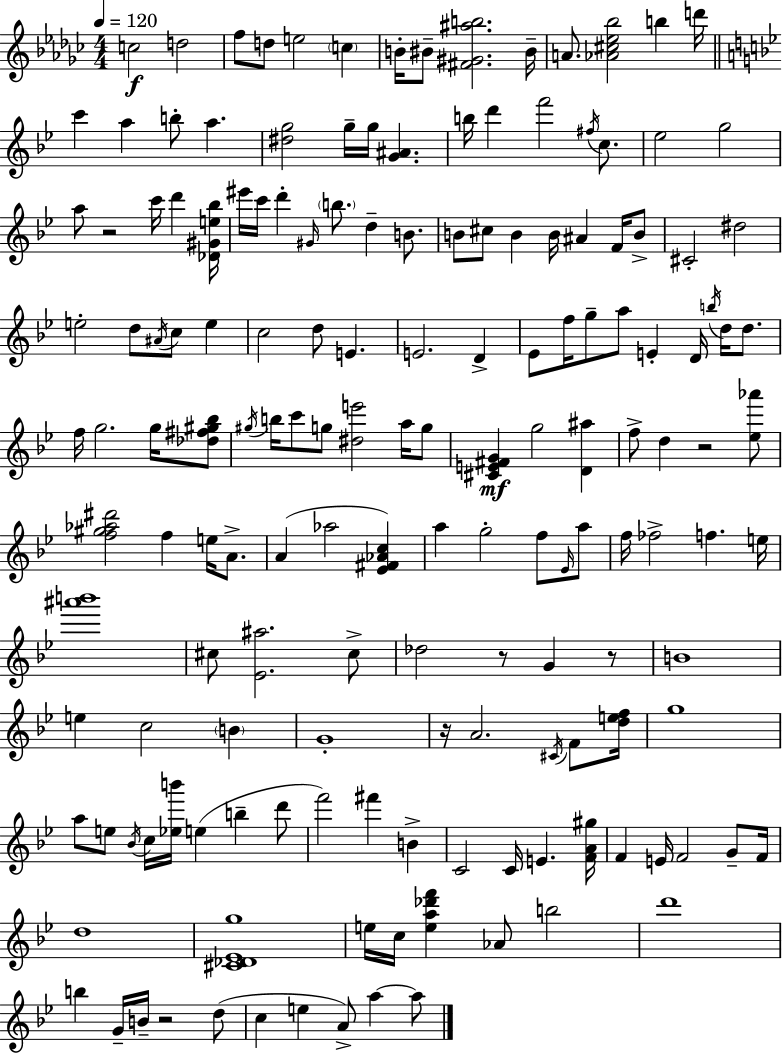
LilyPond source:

{
  \clef treble
  \numericTimeSignature
  \time 4/4
  \key ees \minor
  \tempo 4 = 120
  c''2\f d''2 | f''8 d''8 e''2 \parenthesize c''4 | b'16-. bis'8-- <fis' gis' ais'' b''>2. bis'16-- | a'8. <aes' cis'' ees'' bes''>2 b''4 d'''16 | \break \bar "||" \break \key g \minor c'''4 a''4 b''8-. a''4. | <dis'' g''>2 g''16-- g''16 <g' ais'>4. | b''16 d'''4 f'''2 \acciaccatura { fis''16 } c''8. | ees''2 g''2 | \break a''8 r2 c'''16 d'''4 <des' gis' e'' bes''>16 | eis'''16 c'''16 d'''4-. \grace { gis'16 } \parenthesize b''8. d''4-- b'8. | b'8 cis''8 b'4 b'16 ais'4 f'16 b'8-> | cis'2-. dis''2 | \break e''2-. d''8 \acciaccatura { ais'16 } c''8 e''4 | c''2 d''8 e'4. | e'2. d'4-> | ees'8 f''16 g''8-- a''8 e'4-. d'16 \acciaccatura { b''16 } d''16 d''8. | \break f''16 g''2. g''16 <des'' fis'' gis'' bes''>8 | \acciaccatura { gis''16 } b''16 c'''8 g''8 <dis'' e'''>2 a''16 g''8 | <cis' e' fis' g'>4\mf g''2 <d' ais''>4 | f''8-> d''4 r2 <ees'' aes'''>8 | \break <f'' gis'' aes'' dis'''>2 f''4 e''16 a'8.-> | a'4( aes''2 <ees' fis' aes' c''>4) | a''4 g''2-. f''8 \grace { ees'16 } a''8 | f''16 fes''2-> f''4. e''16 | \break <ais''' b'''>1 | cis''8 <ees' ais''>2. cis''8-> | des''2 r8 g'4 r8 | b'1 | \break e''4 c''2 \parenthesize b'4 | g'1-. | r16 a'2. \acciaccatura { cis'16 } f'8 <d'' e'' f''>16 | g''1 | \break a''8 e''8 \acciaccatura { bes'16 } c''16 <ees'' b'''>16 e''4( b''4-- d'''8 | f'''2) fis'''4 b'4-> | c'2 c'16 e'4. <f' a' gis''>16 | f'4 e'16 f'2 g'8-- f'16 | \break d''1 | <cis' des' ees' g''>1 | e''16 c''16 <e'' a'' des''' f'''>4 aes'8 b''2 | d'''1 | \break b''4 g'16-- b'16-- r2 d''8( | c''4 e''4 a'8->) a''4~ a''8 | \bar "|."
}